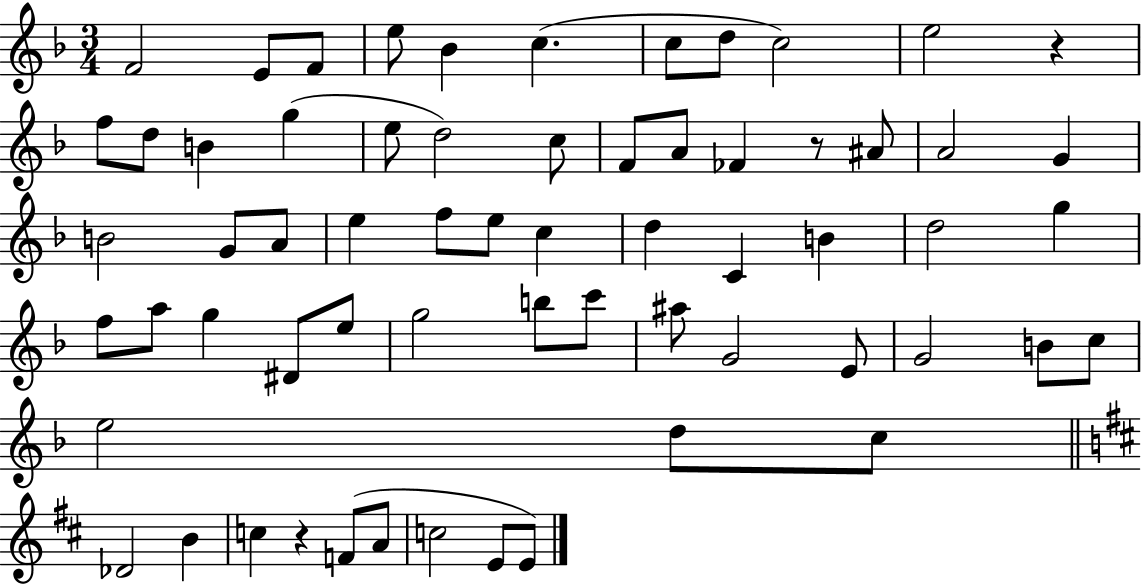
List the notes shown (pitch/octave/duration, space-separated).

F4/h E4/e F4/e E5/e Bb4/q C5/q. C5/e D5/e C5/h E5/h R/q F5/e D5/e B4/q G5/q E5/e D5/h C5/e F4/e A4/e Fb4/q R/e A#4/e A4/h G4/q B4/h G4/e A4/e E5/q F5/e E5/e C5/q D5/q C4/q B4/q D5/h G5/q F5/e A5/e G5/q D#4/e E5/e G5/h B5/e C6/e A#5/e G4/h E4/e G4/h B4/e C5/e E5/h D5/e C5/e Db4/h B4/q C5/q R/q F4/e A4/e C5/h E4/e E4/e